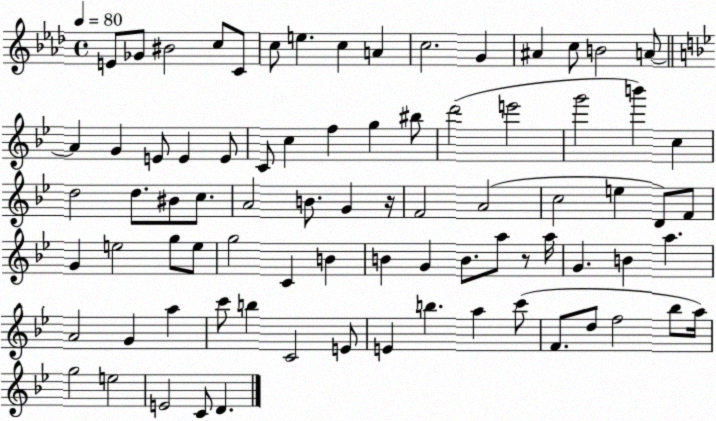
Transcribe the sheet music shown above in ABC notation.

X:1
T:
M:C
L:1/8
Q:1/4=80
K:Ab
=E _G ^B4 c C | c =e3 c2 =A2 | c6 G2 | ^A2 c =B4 =A- ||
K:Bb
A2 G2 =E =E2 =E | C c2 f2 g2 ^b | (d'4 =e'4 | g'4 =b'2) c2 |
d4 d3/2 ^B c3/2 | A4 =B3/2 G2 z/2 | F4 (A4 | c4 =e2 D) F |
G2 =e4 g =e | g4 C2 =B2 | =B2 G2 =B3/2 a z a/2 | G3 =B2 a3 |
A4 G2 a2 | c' =b2 C4 =E | =E2 =b3 a2 (c' | F3/2 d f4 b a/2) |
g4 =e4 | =E4 C D3 |]